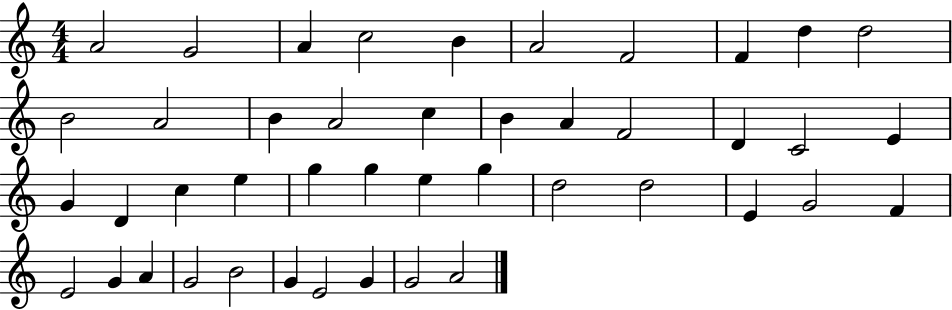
{
  \clef treble
  \numericTimeSignature
  \time 4/4
  \key c \major
  a'2 g'2 | a'4 c''2 b'4 | a'2 f'2 | f'4 d''4 d''2 | \break b'2 a'2 | b'4 a'2 c''4 | b'4 a'4 f'2 | d'4 c'2 e'4 | \break g'4 d'4 c''4 e''4 | g''4 g''4 e''4 g''4 | d''2 d''2 | e'4 g'2 f'4 | \break e'2 g'4 a'4 | g'2 b'2 | g'4 e'2 g'4 | g'2 a'2 | \break \bar "|."
}